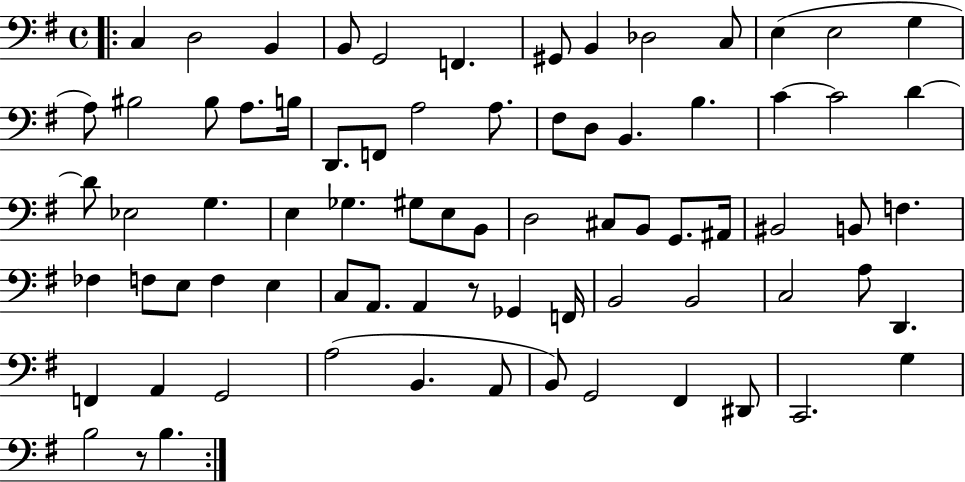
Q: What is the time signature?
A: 4/4